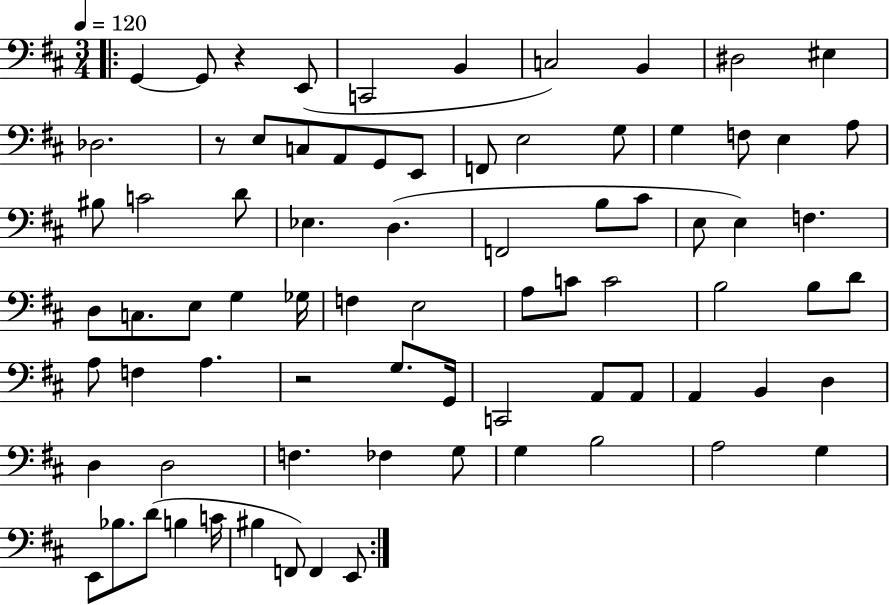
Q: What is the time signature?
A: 3/4